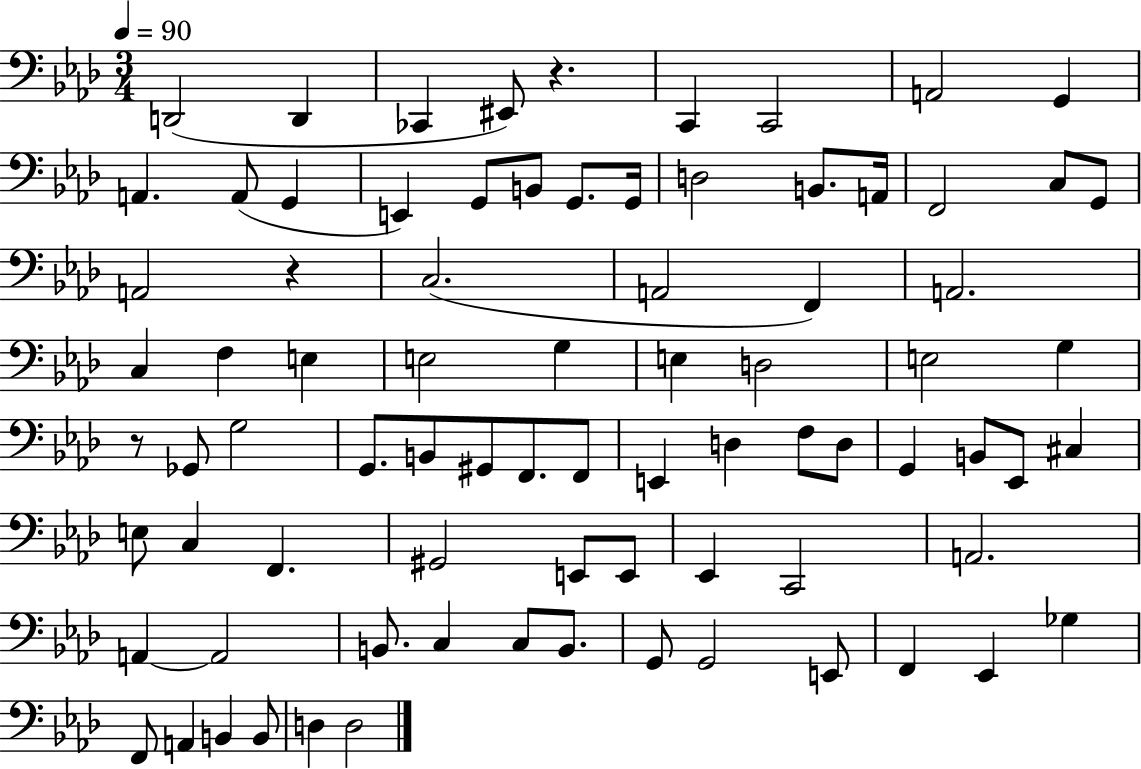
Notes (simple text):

D2/h D2/q Cb2/q E#2/e R/q. C2/q C2/h A2/h G2/q A2/q. A2/e G2/q E2/q G2/e B2/e G2/e. G2/s D3/h B2/e. A2/s F2/h C3/e G2/e A2/h R/q C3/h. A2/h F2/q A2/h. C3/q F3/q E3/q E3/h G3/q E3/q D3/h E3/h G3/q R/e Gb2/e G3/h G2/e. B2/e G#2/e F2/e. F2/e E2/q D3/q F3/e D3/e G2/q B2/e Eb2/e C#3/q E3/e C3/q F2/q. G#2/h E2/e E2/e Eb2/q C2/h A2/h. A2/q A2/h B2/e. C3/q C3/e B2/e. G2/e G2/h E2/e F2/q Eb2/q Gb3/q F2/e A2/q B2/q B2/e D3/q D3/h